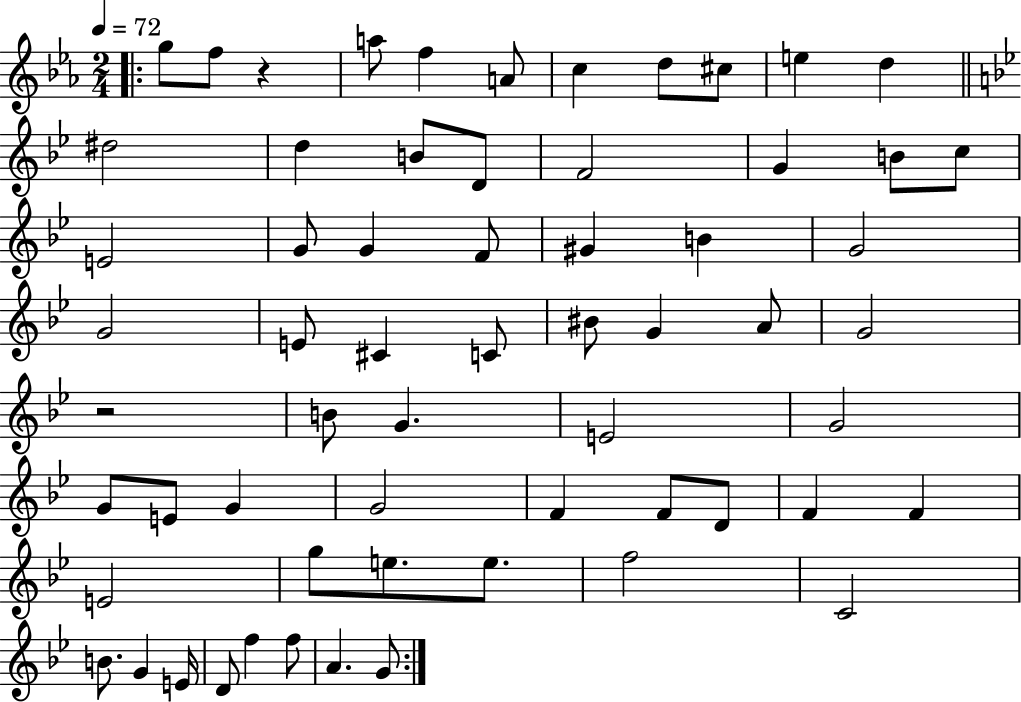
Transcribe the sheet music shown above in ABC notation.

X:1
T:
M:2/4
L:1/8
Q:1/4=72
K:Eb
|: g f z2 | =a f2 =A | c2 d ^c | =e2 d2 ||
K:Gm
^d4 | d2 =B D | F4 | G2 =B c |
=E4 | G G2 F | ^G2 =B2 | G4 |
G4 | =E ^C2 =C | ^B G2 A | G4 |
z4 | =B G3 | =E4 | G4 |
G =E G2 | G4 | F2 F D | F2 F2 |
=E4 | g =e3/2 =e3/2 | f4 | C4 |
=B3/2 G2 =E/2 | D f2 f | A3 G :|